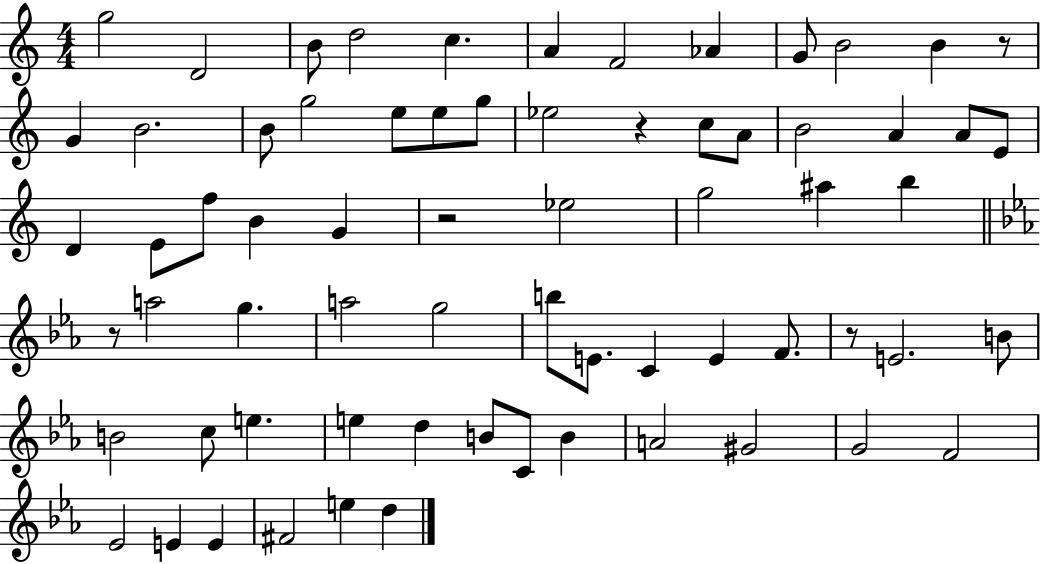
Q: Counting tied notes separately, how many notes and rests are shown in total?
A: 68